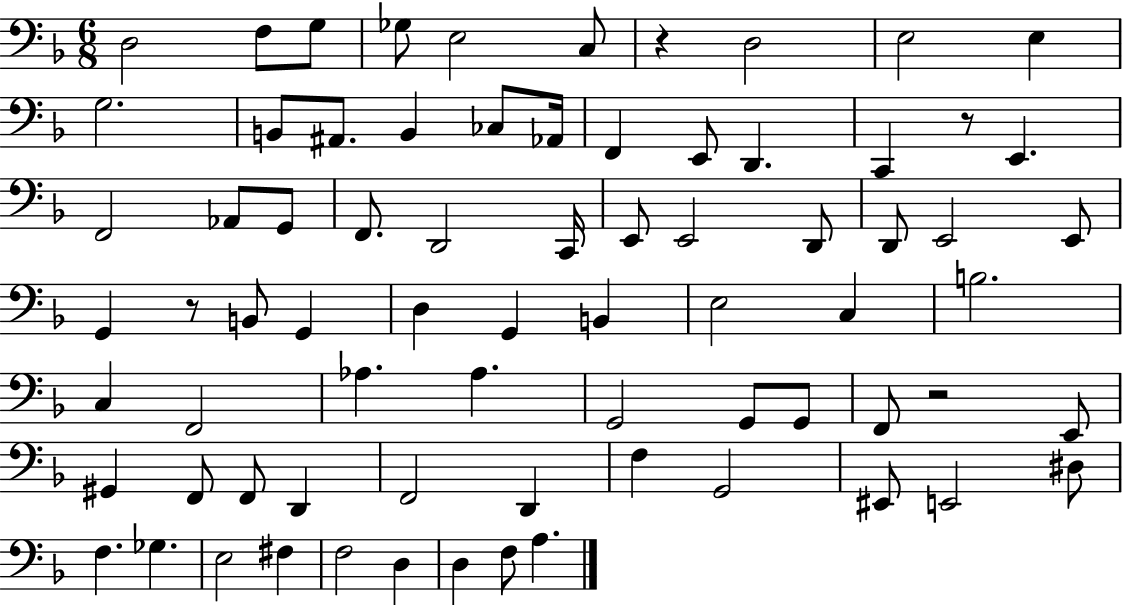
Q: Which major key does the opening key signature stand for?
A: F major